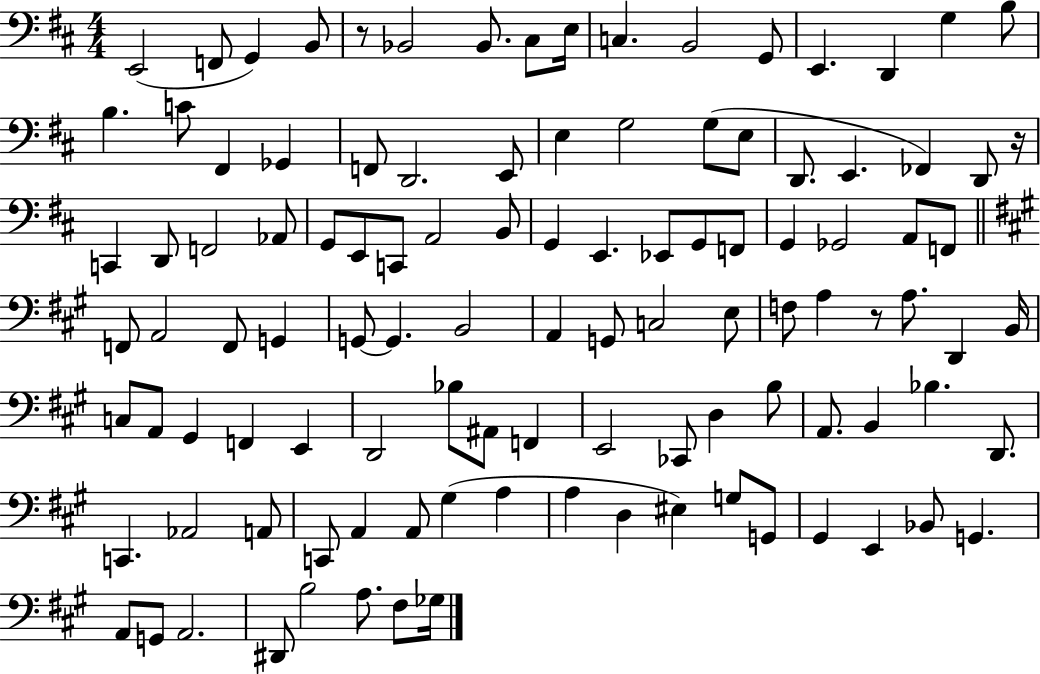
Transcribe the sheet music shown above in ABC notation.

X:1
T:
M:4/4
L:1/8
K:D clef=bass
(E,,4 =F,, G,,2) B,, | z _B,,4 _B,,3/2 C, E,/2 | =C,3 B,,4 G,, | E,,3 D,,2 G,2 B, |
B,3 =C F,,2 _G,,2 | =F,, D,,6 E,, | E,2 G,4 (G, E, | D,,3/2 E,,3 _F,,2) D,, z/2 |
=C,,2 D,, =F,,4 _A,, | G,, E,, =C,, A,,4 B,, | G,,2 E,,3 _E,, G,, =F,, | G,,2 _G,,4 A,, =F,, ||
K:A clef=bass
=F,, A,,4 =F,, =G,,2 | =G,,- =G,,3 B,,4 | A,,2 =G,, =C,4 E, | =F, A,2 z A,3/2 D,,2 B,,/2 |
=C, A,, G,,2 =F,,2 E,,2 | D,,4 _B, ^A,, =F,,2 | E,,4 _C,, D,2 B, | A,,3/2 B,,2 _B,3 D,,3/2 |
=C,,3 _A,,4 =A,, | =C,, A,,2 A,, (G,2 A,2 | A,2 D,2 ^E,2) =G, =G,, | G,,2 E,,2 _B,, =G,,3 |
A,, =G,, A,,6 | ^D,, B,4 A,3/2 F, _G,/2 |]